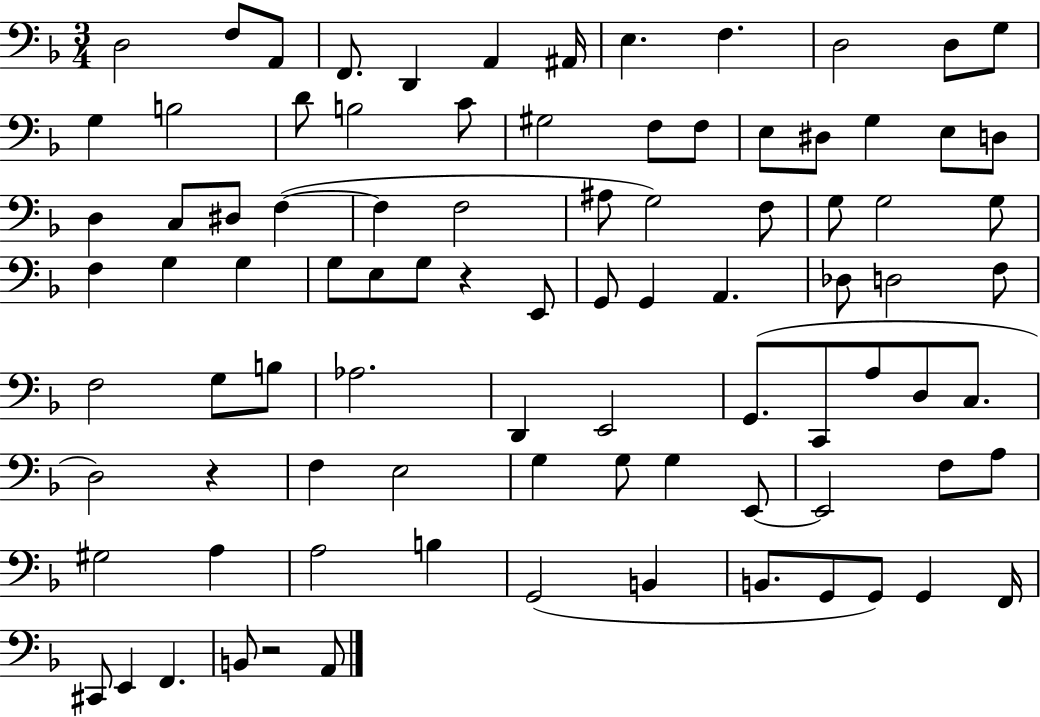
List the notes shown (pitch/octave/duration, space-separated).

D3/h F3/e A2/e F2/e. D2/q A2/q A#2/s E3/q. F3/q. D3/h D3/e G3/e G3/q B3/h D4/e B3/h C4/e G#3/h F3/e F3/e E3/e D#3/e G3/q E3/e D3/e D3/q C3/e D#3/e F3/q F3/q F3/h A#3/e G3/h F3/e G3/e G3/h G3/e F3/q G3/q G3/q G3/e E3/e G3/e R/q E2/e G2/e G2/q A2/q. Db3/e D3/h F3/e F3/h G3/e B3/e Ab3/h. D2/q E2/h G2/e. C2/e A3/e D3/e C3/e. D3/h R/q F3/q E3/h G3/q G3/e G3/q E2/e E2/h F3/e A3/e G#3/h A3/q A3/h B3/q G2/h B2/q B2/e. G2/e G2/e G2/q F2/s C#2/e E2/q F2/q. B2/e R/h A2/e